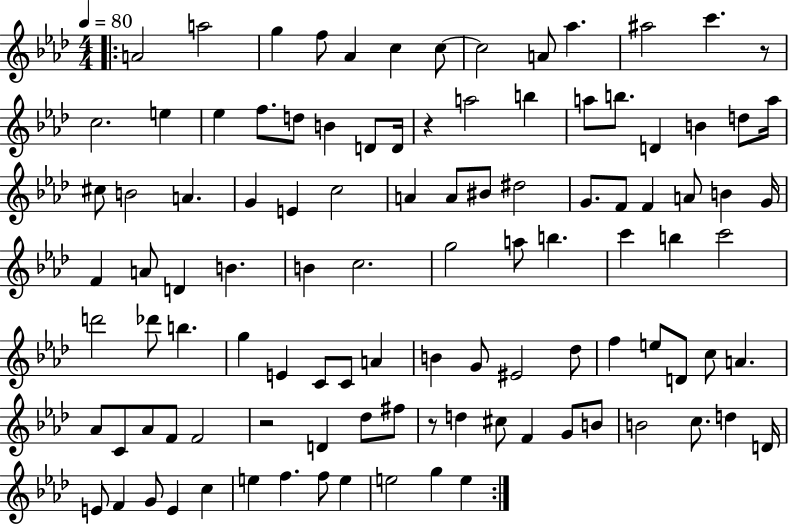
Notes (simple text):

A4/h A5/h G5/q F5/e Ab4/q C5/q C5/e C5/h A4/e Ab5/q. A#5/h C6/q. R/e C5/h. E5/q Eb5/q F5/e. D5/e B4/q D4/e D4/s R/q A5/h B5/q A5/e B5/e. D4/q B4/q D5/e A5/s C#5/e B4/h A4/q. G4/q E4/q C5/h A4/q A4/e B#4/e D#5/h G4/e. F4/e F4/q A4/e B4/q G4/s F4/q A4/e D4/q B4/q. B4/q C5/h. G5/h A5/e B5/q. C6/q B5/q C6/h D6/h Db6/e B5/q. G5/q E4/q C4/e C4/e A4/q B4/q G4/e E#4/h Db5/e F5/q E5/e D4/e C5/e A4/q. Ab4/e C4/e Ab4/e F4/e F4/h R/h D4/q Db5/e F#5/e R/e D5/q C#5/e F4/q G4/e B4/e B4/h C5/e. D5/q D4/s E4/e F4/q G4/e E4/q C5/q E5/q F5/q. F5/e E5/q E5/h G5/q E5/q